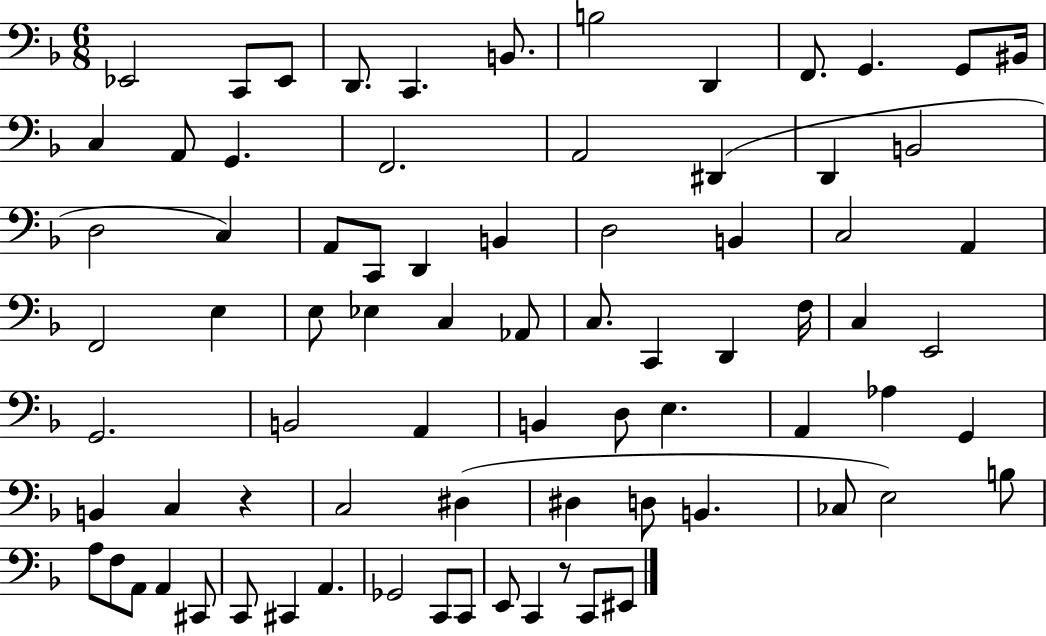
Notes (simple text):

Eb2/h C2/e Eb2/e D2/e. C2/q. B2/e. B3/h D2/q F2/e. G2/q. G2/e B#2/s C3/q A2/e G2/q. F2/h. A2/h D#2/q D2/q B2/h D3/h C3/q A2/e C2/e D2/q B2/q D3/h B2/q C3/h A2/q F2/h E3/q E3/e Eb3/q C3/q Ab2/e C3/e. C2/q D2/q F3/s C3/q E2/h G2/h. B2/h A2/q B2/q D3/e E3/q. A2/q Ab3/q G2/q B2/q C3/q R/q C3/h D#3/q D#3/q D3/e B2/q. Cb3/e E3/h B3/e A3/e F3/e A2/e A2/q C#2/e C2/e C#2/q A2/q. Gb2/h C2/e C2/e E2/e C2/q R/e C2/e E#2/e